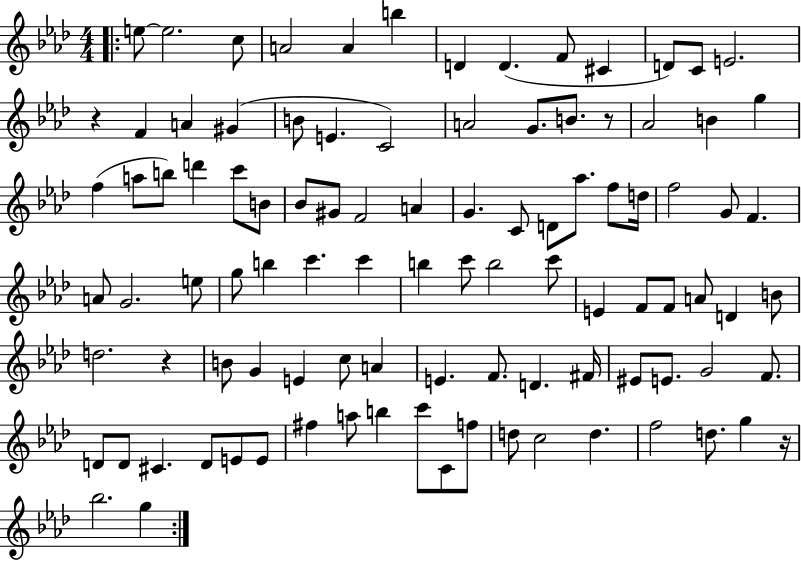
{
  \clef treble
  \numericTimeSignature
  \time 4/4
  \key aes \major
  \repeat volta 2 { \bar ".|:" e''8~ e''2. c''8 | a'2 a'4 b''4 | d'4 d'4.( f'8 cis'4 | d'8) c'8 e'2. | \break r4 f'4 a'4 gis'4( | b'8 e'4. c'2) | a'2 g'8. b'8. r8 | aes'2 b'4 g''4 | \break f''4( a''8 b''8) d'''4 c'''8 b'8 | bes'8 gis'8 f'2 a'4 | g'4. c'8 d'8 aes''8. f''8 d''16 | f''2 g'8 f'4. | \break a'8 g'2. e''8 | g''8 b''4 c'''4. c'''4 | b''4 c'''8 b''2 c'''8 | e'4 f'8 f'8 a'8 d'4 b'8 | \break d''2. r4 | b'8 g'4 e'4 c''8 a'4 | e'4. f'8. d'4. fis'16 | eis'8 e'8. g'2 f'8. | \break d'8 d'8 cis'4. d'8 e'8 e'8 | fis''4 a''8 b''4 c'''8 c'8 f''8 | d''8 c''2 d''4. | f''2 d''8. g''4 r16 | \break bes''2. g''4 | }
}